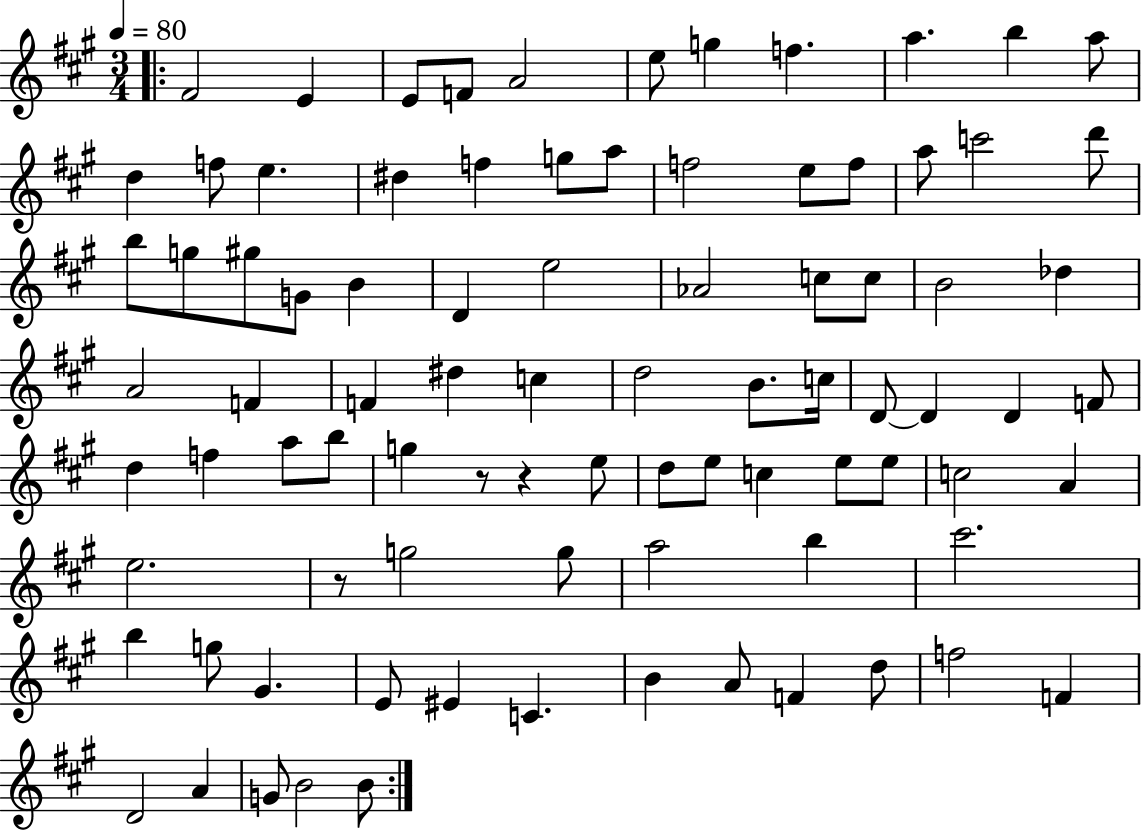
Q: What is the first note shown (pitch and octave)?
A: F#4